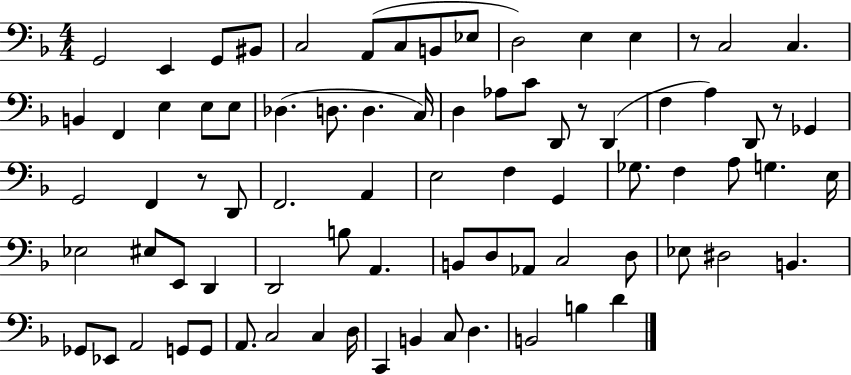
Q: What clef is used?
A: bass